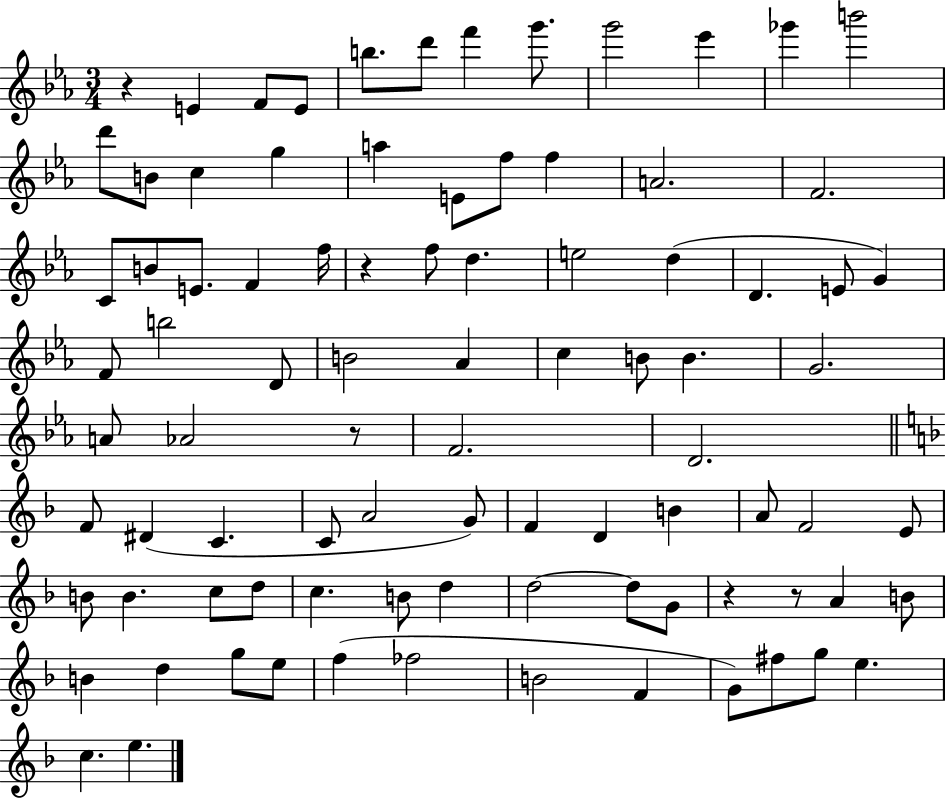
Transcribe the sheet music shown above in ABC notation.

X:1
T:
M:3/4
L:1/8
K:Eb
z2 =E2 F =E | =b3/2 d' f'2 g'3/2 | g'4 e'2 | _g'2 =b'4 |
d' =B c2 g2 | =a2 =E f f2 | =A6 | F6 |
C =B =E3/2 F2 f/2 | z2 f d3 | =e4 (d2 | D3 =E G2) |
F =b4 D | =B4 A2 | c2 =B =B3 | G6 |
=A _A4 z | F6 | D6 ||
K:F
F (^D2 C3 | C A4 G) | F2 D2 =B2 | A F4 E |
=B =B3 c d | c3 =B d2 | d4- d G | z2 z A2 =B |
=B2 d2 g e | (f2 _f4 | =B4 F2 | G) ^f g e3 |
c3 e3 |]